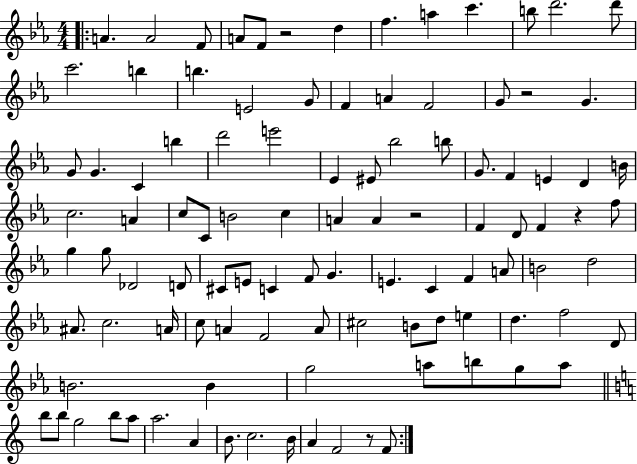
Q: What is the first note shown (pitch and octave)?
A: A4